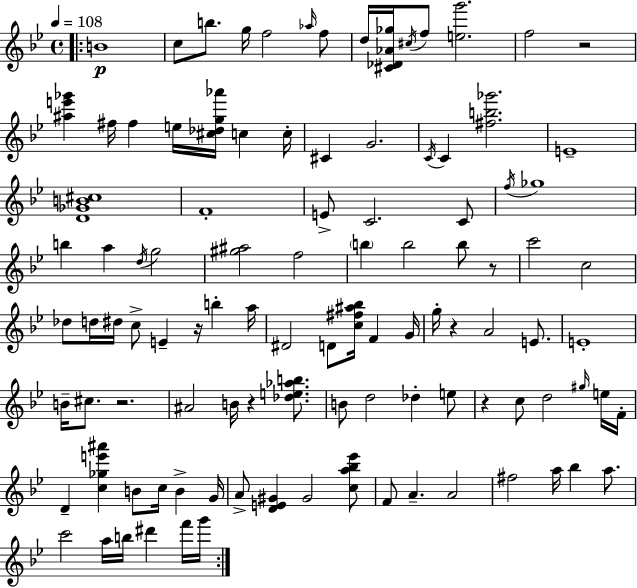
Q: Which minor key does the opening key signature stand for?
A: G minor